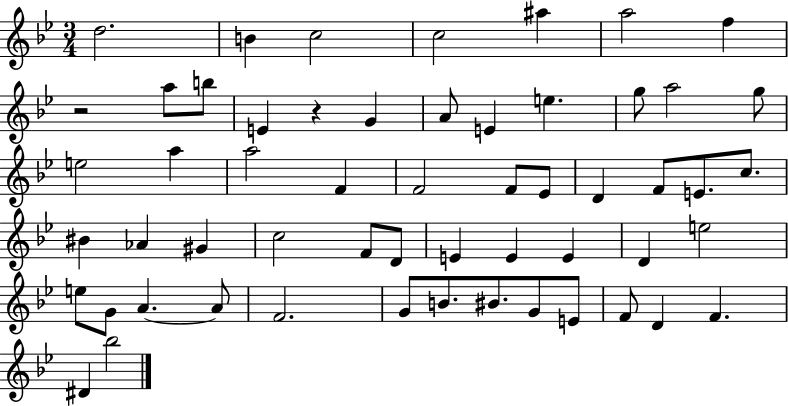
D5/h. B4/q C5/h C5/h A#5/q A5/h F5/q R/h A5/e B5/e E4/q R/q G4/q A4/e E4/q E5/q. G5/e A5/h G5/e E5/h A5/q A5/h F4/q F4/h F4/e Eb4/e D4/q F4/e E4/e. C5/e. B#4/q Ab4/q G#4/q C5/h F4/e D4/e E4/q E4/q E4/q D4/q E5/h E5/e G4/e A4/q. A4/e F4/h. G4/e B4/e. B#4/e. G4/e E4/e F4/e D4/q F4/q. D#4/q Bb5/h